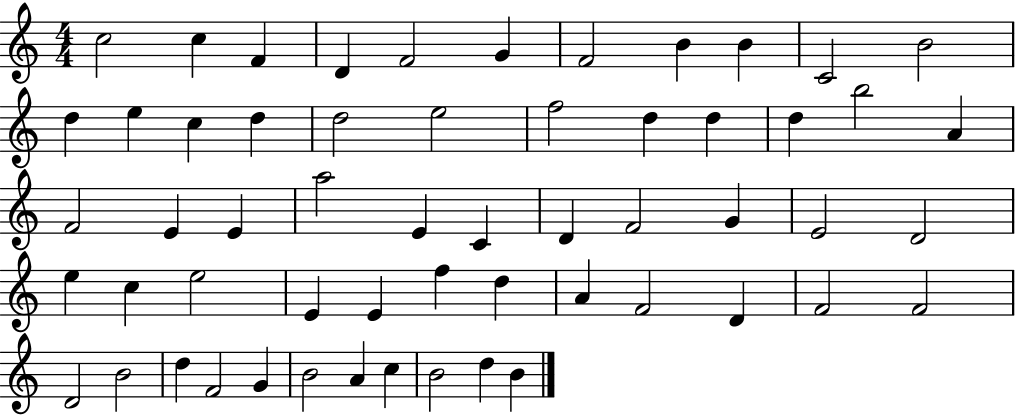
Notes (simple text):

C5/h C5/q F4/q D4/q F4/h G4/q F4/h B4/q B4/q C4/h B4/h D5/q E5/q C5/q D5/q D5/h E5/h F5/h D5/q D5/q D5/q B5/h A4/q F4/h E4/q E4/q A5/h E4/q C4/q D4/q F4/h G4/q E4/h D4/h E5/q C5/q E5/h E4/q E4/q F5/q D5/q A4/q F4/h D4/q F4/h F4/h D4/h B4/h D5/q F4/h G4/q B4/h A4/q C5/q B4/h D5/q B4/q